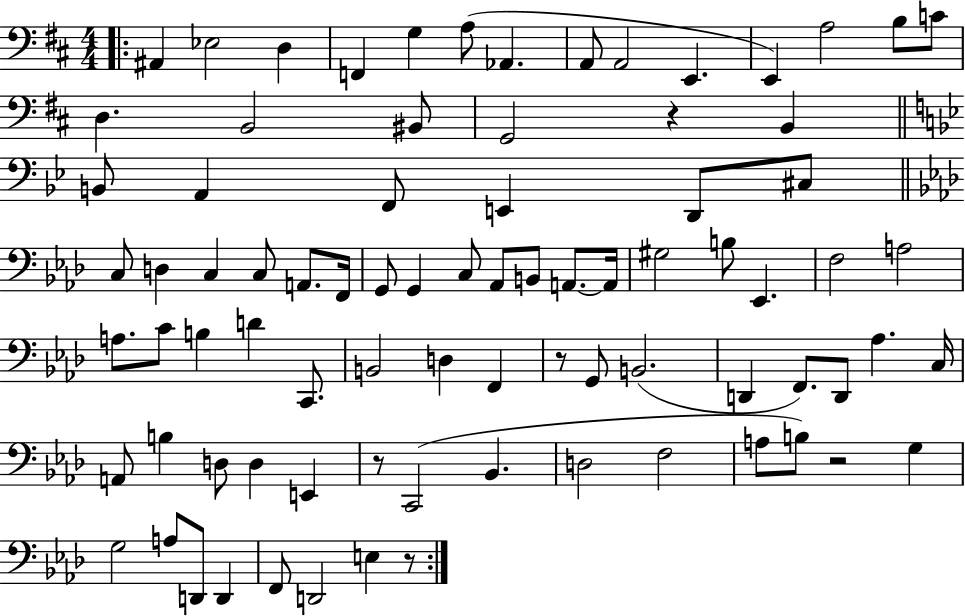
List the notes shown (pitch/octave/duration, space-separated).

A#2/q Eb3/h D3/q F2/q G3/q A3/e Ab2/q. A2/e A2/h E2/q. E2/q A3/h B3/e C4/e D3/q. B2/h B#2/e G2/h R/q B2/q B2/e A2/q F2/e E2/q D2/e C#3/e C3/e D3/q C3/q C3/e A2/e. F2/s G2/e G2/q C3/e Ab2/e B2/e A2/e. A2/s G#3/h B3/e Eb2/q. F3/h A3/h A3/e. C4/e B3/q D4/q C2/e. B2/h D3/q F2/q R/e G2/e B2/h. D2/q F2/e. D2/e Ab3/q. C3/s A2/e B3/q D3/e D3/q E2/q R/e C2/h Bb2/q. D3/h F3/h A3/e B3/e R/h G3/q G3/h A3/e D2/e D2/q F2/e D2/h E3/q R/e